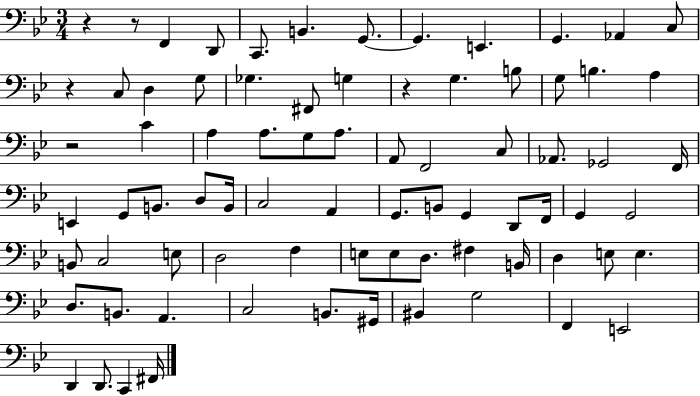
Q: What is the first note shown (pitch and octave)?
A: F2